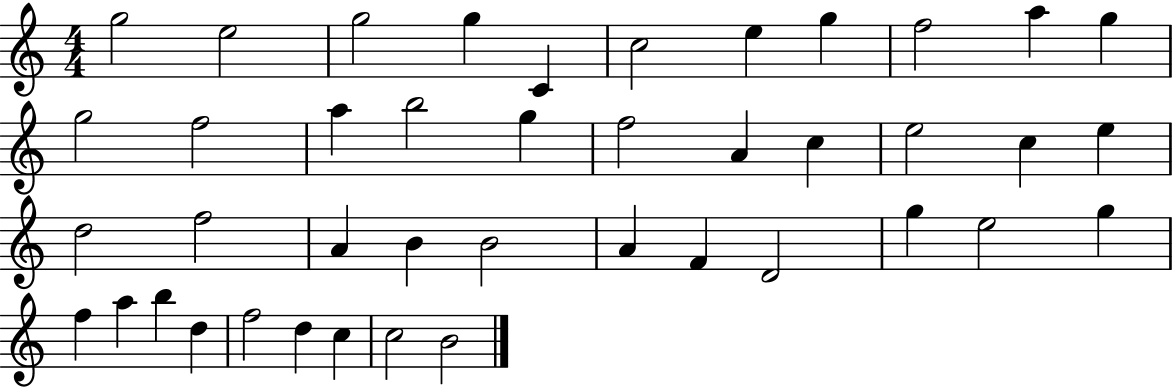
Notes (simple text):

G5/h E5/h G5/h G5/q C4/q C5/h E5/q G5/q F5/h A5/q G5/q G5/h F5/h A5/q B5/h G5/q F5/h A4/q C5/q E5/h C5/q E5/q D5/h F5/h A4/q B4/q B4/h A4/q F4/q D4/h G5/q E5/h G5/q F5/q A5/q B5/q D5/q F5/h D5/q C5/q C5/h B4/h